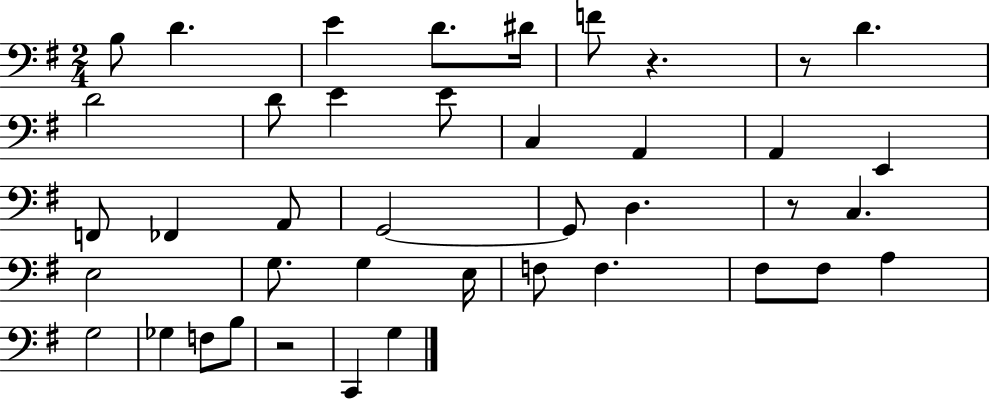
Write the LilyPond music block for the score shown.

{
  \clef bass
  \numericTimeSignature
  \time 2/4
  \key g \major
  b8 d'4. | e'4 d'8. dis'16 | f'8 r4. | r8 d'4. | \break d'2 | d'8 e'4 e'8 | c4 a,4 | a,4 e,4 | \break f,8 fes,4 a,8 | g,2~ | g,8 d4. | r8 c4. | \break e2 | g8. g4 e16 | f8 f4. | fis8 fis8 a4 | \break g2 | ges4 f8 b8 | r2 | c,4 g4 | \break \bar "|."
}